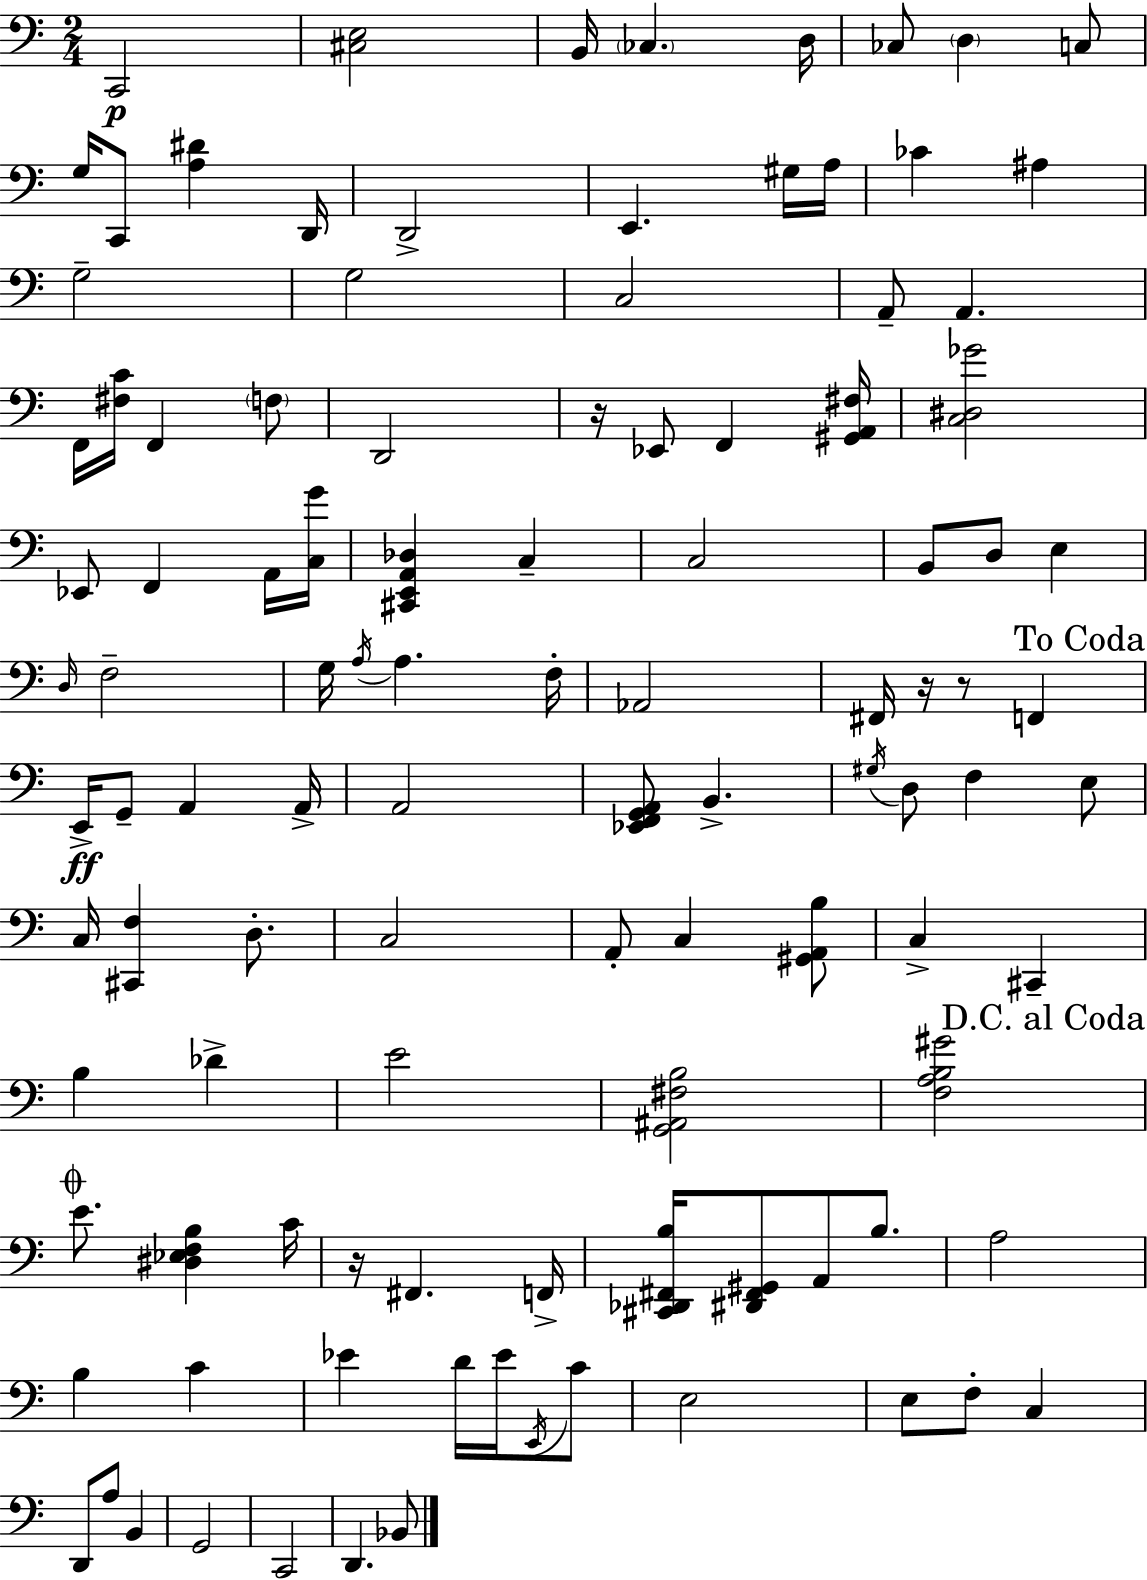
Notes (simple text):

C2/h [C#3,E3]/h B2/s Cb3/q. D3/s Cb3/e D3/q C3/e G3/s C2/e [A3,D#4]/q D2/s D2/h E2/q. G#3/s A3/s Cb4/q A#3/q G3/h G3/h C3/h A2/e A2/q. F2/s [F#3,C4]/s F2/q F3/e D2/h R/s Eb2/e F2/q [G#2,A2,F#3]/s [C3,D#3,Gb4]/h Eb2/e F2/q A2/s [C3,G4]/s [C#2,E2,A2,Db3]/q C3/q C3/h B2/e D3/e E3/q {D3/s} F3/h G3/s {A3/s} A3/q. F3/s Ab2/h F#2/s R/s R/e F2/q E2/s G2/e A2/q A2/s A2/h [Eb2,F2,G2,A2]/e B2/q. {G#3/s} D3/e F3/q E3/e C3/s [C#2,F3]/q D3/e. C3/h A2/e C3/q [G#2,A2,B3]/e C3/q C#2/q B3/q Db4/q E4/h [G2,A#2,F#3,B3]/h [F3,A3,B3,G#4]/h E4/e. [D#3,Eb3,F3,B3]/q C4/s R/s F#2/q. F2/s [C#2,Db2,F#2,B3]/s [D#2,F#2,G#2]/e A2/e B3/e. A3/h B3/q C4/q Eb4/q D4/s Eb4/s {E2/s} C4/e E3/h E3/e F3/e C3/q D2/e A3/e B2/q G2/h C2/h D2/q. Bb2/e